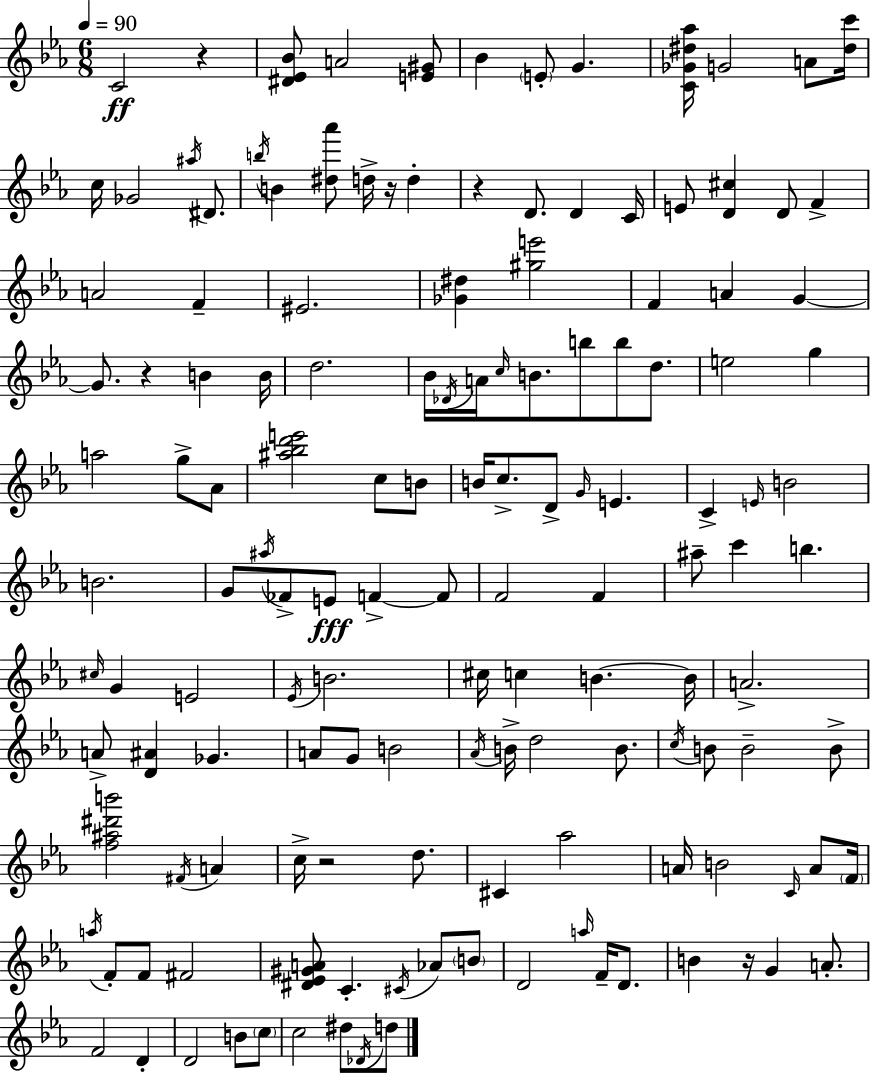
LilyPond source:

{
  \clef treble
  \numericTimeSignature
  \time 6/8
  \key ees \major
  \tempo 4 = 90
  c'2\ff r4 | <dis' ees' bes'>8 a'2 <e' gis'>8 | bes'4 \parenthesize e'8-. g'4. | <c' ges' dis'' aes''>16 g'2 a'8 <dis'' c'''>16 | \break c''16 ges'2 \acciaccatura { ais''16 } dis'8. | \acciaccatura { b''16 } b'4 <dis'' aes'''>8 d''16-> r16 d''4-. | r4 d'8. d'4 c'16 | e'8 <d' cis''>4 d'8 f'4-> | \break a'2 f'4-- | eis'2. | <ges' dis''>4 <gis'' e'''>2 | f'4 a'4 g'4~ | \break g'8. r4 b'4 b'16 | d''2. | bes'16 \acciaccatura { des'16 } a'16 \grace { c''16 } b'8. b''8 b''8 d''8. | e''2 g''4 | \break a''2 g''8-> aes'8 | <ais'' bes'' d''' e'''>2 c''8 b'8 | b'16 c''8.-> d'8-> \grace { g'16 } e'4. | c'4-> \grace { e'16 } b'2 | \break b'2. | g'8 \acciaccatura { ais''16 } fes'8-> e'8\fff f'4->~ f'8 | f'2 f'4 | ais''8-- c'''4 b''4. | \break \grace { cis''16 } g'4 e'2 | \acciaccatura { ees'16 } b'2. | cis''16 c''4 b'4.~ b'16 | a'2.-> | \break a'8-> <d' ais'>4 ges'4. | a'8 g'8 b'2 | \acciaccatura { aes'16 } b'16-> d''2 b'8. | \acciaccatura { c''16 } b'8 b'2-- b'8-> | \break <f'' ais'' dis''' b'''>2 \acciaccatura { fis'16 } a'4 | c''16-> r2 d''8. | cis'4 aes''2 | a'16 b'2 \grace { c'16 } a'8 \parenthesize f'16 | \break \acciaccatura { a''16 } f'8-. f'8 fis'2 | <dis' ees' gis' a'>8 c'4.-. \acciaccatura { cis'16 } aes'8 \parenthesize b'8 | d'2 \grace { a''16 } f'16-- d'8. | b'4 r16 g'4 a'8.-. | \break f'2 d'4-. | d'2 b'8 \parenthesize c''8 | c''2 dis''8 \acciaccatura { des'16 } d''8 | \bar "|."
}